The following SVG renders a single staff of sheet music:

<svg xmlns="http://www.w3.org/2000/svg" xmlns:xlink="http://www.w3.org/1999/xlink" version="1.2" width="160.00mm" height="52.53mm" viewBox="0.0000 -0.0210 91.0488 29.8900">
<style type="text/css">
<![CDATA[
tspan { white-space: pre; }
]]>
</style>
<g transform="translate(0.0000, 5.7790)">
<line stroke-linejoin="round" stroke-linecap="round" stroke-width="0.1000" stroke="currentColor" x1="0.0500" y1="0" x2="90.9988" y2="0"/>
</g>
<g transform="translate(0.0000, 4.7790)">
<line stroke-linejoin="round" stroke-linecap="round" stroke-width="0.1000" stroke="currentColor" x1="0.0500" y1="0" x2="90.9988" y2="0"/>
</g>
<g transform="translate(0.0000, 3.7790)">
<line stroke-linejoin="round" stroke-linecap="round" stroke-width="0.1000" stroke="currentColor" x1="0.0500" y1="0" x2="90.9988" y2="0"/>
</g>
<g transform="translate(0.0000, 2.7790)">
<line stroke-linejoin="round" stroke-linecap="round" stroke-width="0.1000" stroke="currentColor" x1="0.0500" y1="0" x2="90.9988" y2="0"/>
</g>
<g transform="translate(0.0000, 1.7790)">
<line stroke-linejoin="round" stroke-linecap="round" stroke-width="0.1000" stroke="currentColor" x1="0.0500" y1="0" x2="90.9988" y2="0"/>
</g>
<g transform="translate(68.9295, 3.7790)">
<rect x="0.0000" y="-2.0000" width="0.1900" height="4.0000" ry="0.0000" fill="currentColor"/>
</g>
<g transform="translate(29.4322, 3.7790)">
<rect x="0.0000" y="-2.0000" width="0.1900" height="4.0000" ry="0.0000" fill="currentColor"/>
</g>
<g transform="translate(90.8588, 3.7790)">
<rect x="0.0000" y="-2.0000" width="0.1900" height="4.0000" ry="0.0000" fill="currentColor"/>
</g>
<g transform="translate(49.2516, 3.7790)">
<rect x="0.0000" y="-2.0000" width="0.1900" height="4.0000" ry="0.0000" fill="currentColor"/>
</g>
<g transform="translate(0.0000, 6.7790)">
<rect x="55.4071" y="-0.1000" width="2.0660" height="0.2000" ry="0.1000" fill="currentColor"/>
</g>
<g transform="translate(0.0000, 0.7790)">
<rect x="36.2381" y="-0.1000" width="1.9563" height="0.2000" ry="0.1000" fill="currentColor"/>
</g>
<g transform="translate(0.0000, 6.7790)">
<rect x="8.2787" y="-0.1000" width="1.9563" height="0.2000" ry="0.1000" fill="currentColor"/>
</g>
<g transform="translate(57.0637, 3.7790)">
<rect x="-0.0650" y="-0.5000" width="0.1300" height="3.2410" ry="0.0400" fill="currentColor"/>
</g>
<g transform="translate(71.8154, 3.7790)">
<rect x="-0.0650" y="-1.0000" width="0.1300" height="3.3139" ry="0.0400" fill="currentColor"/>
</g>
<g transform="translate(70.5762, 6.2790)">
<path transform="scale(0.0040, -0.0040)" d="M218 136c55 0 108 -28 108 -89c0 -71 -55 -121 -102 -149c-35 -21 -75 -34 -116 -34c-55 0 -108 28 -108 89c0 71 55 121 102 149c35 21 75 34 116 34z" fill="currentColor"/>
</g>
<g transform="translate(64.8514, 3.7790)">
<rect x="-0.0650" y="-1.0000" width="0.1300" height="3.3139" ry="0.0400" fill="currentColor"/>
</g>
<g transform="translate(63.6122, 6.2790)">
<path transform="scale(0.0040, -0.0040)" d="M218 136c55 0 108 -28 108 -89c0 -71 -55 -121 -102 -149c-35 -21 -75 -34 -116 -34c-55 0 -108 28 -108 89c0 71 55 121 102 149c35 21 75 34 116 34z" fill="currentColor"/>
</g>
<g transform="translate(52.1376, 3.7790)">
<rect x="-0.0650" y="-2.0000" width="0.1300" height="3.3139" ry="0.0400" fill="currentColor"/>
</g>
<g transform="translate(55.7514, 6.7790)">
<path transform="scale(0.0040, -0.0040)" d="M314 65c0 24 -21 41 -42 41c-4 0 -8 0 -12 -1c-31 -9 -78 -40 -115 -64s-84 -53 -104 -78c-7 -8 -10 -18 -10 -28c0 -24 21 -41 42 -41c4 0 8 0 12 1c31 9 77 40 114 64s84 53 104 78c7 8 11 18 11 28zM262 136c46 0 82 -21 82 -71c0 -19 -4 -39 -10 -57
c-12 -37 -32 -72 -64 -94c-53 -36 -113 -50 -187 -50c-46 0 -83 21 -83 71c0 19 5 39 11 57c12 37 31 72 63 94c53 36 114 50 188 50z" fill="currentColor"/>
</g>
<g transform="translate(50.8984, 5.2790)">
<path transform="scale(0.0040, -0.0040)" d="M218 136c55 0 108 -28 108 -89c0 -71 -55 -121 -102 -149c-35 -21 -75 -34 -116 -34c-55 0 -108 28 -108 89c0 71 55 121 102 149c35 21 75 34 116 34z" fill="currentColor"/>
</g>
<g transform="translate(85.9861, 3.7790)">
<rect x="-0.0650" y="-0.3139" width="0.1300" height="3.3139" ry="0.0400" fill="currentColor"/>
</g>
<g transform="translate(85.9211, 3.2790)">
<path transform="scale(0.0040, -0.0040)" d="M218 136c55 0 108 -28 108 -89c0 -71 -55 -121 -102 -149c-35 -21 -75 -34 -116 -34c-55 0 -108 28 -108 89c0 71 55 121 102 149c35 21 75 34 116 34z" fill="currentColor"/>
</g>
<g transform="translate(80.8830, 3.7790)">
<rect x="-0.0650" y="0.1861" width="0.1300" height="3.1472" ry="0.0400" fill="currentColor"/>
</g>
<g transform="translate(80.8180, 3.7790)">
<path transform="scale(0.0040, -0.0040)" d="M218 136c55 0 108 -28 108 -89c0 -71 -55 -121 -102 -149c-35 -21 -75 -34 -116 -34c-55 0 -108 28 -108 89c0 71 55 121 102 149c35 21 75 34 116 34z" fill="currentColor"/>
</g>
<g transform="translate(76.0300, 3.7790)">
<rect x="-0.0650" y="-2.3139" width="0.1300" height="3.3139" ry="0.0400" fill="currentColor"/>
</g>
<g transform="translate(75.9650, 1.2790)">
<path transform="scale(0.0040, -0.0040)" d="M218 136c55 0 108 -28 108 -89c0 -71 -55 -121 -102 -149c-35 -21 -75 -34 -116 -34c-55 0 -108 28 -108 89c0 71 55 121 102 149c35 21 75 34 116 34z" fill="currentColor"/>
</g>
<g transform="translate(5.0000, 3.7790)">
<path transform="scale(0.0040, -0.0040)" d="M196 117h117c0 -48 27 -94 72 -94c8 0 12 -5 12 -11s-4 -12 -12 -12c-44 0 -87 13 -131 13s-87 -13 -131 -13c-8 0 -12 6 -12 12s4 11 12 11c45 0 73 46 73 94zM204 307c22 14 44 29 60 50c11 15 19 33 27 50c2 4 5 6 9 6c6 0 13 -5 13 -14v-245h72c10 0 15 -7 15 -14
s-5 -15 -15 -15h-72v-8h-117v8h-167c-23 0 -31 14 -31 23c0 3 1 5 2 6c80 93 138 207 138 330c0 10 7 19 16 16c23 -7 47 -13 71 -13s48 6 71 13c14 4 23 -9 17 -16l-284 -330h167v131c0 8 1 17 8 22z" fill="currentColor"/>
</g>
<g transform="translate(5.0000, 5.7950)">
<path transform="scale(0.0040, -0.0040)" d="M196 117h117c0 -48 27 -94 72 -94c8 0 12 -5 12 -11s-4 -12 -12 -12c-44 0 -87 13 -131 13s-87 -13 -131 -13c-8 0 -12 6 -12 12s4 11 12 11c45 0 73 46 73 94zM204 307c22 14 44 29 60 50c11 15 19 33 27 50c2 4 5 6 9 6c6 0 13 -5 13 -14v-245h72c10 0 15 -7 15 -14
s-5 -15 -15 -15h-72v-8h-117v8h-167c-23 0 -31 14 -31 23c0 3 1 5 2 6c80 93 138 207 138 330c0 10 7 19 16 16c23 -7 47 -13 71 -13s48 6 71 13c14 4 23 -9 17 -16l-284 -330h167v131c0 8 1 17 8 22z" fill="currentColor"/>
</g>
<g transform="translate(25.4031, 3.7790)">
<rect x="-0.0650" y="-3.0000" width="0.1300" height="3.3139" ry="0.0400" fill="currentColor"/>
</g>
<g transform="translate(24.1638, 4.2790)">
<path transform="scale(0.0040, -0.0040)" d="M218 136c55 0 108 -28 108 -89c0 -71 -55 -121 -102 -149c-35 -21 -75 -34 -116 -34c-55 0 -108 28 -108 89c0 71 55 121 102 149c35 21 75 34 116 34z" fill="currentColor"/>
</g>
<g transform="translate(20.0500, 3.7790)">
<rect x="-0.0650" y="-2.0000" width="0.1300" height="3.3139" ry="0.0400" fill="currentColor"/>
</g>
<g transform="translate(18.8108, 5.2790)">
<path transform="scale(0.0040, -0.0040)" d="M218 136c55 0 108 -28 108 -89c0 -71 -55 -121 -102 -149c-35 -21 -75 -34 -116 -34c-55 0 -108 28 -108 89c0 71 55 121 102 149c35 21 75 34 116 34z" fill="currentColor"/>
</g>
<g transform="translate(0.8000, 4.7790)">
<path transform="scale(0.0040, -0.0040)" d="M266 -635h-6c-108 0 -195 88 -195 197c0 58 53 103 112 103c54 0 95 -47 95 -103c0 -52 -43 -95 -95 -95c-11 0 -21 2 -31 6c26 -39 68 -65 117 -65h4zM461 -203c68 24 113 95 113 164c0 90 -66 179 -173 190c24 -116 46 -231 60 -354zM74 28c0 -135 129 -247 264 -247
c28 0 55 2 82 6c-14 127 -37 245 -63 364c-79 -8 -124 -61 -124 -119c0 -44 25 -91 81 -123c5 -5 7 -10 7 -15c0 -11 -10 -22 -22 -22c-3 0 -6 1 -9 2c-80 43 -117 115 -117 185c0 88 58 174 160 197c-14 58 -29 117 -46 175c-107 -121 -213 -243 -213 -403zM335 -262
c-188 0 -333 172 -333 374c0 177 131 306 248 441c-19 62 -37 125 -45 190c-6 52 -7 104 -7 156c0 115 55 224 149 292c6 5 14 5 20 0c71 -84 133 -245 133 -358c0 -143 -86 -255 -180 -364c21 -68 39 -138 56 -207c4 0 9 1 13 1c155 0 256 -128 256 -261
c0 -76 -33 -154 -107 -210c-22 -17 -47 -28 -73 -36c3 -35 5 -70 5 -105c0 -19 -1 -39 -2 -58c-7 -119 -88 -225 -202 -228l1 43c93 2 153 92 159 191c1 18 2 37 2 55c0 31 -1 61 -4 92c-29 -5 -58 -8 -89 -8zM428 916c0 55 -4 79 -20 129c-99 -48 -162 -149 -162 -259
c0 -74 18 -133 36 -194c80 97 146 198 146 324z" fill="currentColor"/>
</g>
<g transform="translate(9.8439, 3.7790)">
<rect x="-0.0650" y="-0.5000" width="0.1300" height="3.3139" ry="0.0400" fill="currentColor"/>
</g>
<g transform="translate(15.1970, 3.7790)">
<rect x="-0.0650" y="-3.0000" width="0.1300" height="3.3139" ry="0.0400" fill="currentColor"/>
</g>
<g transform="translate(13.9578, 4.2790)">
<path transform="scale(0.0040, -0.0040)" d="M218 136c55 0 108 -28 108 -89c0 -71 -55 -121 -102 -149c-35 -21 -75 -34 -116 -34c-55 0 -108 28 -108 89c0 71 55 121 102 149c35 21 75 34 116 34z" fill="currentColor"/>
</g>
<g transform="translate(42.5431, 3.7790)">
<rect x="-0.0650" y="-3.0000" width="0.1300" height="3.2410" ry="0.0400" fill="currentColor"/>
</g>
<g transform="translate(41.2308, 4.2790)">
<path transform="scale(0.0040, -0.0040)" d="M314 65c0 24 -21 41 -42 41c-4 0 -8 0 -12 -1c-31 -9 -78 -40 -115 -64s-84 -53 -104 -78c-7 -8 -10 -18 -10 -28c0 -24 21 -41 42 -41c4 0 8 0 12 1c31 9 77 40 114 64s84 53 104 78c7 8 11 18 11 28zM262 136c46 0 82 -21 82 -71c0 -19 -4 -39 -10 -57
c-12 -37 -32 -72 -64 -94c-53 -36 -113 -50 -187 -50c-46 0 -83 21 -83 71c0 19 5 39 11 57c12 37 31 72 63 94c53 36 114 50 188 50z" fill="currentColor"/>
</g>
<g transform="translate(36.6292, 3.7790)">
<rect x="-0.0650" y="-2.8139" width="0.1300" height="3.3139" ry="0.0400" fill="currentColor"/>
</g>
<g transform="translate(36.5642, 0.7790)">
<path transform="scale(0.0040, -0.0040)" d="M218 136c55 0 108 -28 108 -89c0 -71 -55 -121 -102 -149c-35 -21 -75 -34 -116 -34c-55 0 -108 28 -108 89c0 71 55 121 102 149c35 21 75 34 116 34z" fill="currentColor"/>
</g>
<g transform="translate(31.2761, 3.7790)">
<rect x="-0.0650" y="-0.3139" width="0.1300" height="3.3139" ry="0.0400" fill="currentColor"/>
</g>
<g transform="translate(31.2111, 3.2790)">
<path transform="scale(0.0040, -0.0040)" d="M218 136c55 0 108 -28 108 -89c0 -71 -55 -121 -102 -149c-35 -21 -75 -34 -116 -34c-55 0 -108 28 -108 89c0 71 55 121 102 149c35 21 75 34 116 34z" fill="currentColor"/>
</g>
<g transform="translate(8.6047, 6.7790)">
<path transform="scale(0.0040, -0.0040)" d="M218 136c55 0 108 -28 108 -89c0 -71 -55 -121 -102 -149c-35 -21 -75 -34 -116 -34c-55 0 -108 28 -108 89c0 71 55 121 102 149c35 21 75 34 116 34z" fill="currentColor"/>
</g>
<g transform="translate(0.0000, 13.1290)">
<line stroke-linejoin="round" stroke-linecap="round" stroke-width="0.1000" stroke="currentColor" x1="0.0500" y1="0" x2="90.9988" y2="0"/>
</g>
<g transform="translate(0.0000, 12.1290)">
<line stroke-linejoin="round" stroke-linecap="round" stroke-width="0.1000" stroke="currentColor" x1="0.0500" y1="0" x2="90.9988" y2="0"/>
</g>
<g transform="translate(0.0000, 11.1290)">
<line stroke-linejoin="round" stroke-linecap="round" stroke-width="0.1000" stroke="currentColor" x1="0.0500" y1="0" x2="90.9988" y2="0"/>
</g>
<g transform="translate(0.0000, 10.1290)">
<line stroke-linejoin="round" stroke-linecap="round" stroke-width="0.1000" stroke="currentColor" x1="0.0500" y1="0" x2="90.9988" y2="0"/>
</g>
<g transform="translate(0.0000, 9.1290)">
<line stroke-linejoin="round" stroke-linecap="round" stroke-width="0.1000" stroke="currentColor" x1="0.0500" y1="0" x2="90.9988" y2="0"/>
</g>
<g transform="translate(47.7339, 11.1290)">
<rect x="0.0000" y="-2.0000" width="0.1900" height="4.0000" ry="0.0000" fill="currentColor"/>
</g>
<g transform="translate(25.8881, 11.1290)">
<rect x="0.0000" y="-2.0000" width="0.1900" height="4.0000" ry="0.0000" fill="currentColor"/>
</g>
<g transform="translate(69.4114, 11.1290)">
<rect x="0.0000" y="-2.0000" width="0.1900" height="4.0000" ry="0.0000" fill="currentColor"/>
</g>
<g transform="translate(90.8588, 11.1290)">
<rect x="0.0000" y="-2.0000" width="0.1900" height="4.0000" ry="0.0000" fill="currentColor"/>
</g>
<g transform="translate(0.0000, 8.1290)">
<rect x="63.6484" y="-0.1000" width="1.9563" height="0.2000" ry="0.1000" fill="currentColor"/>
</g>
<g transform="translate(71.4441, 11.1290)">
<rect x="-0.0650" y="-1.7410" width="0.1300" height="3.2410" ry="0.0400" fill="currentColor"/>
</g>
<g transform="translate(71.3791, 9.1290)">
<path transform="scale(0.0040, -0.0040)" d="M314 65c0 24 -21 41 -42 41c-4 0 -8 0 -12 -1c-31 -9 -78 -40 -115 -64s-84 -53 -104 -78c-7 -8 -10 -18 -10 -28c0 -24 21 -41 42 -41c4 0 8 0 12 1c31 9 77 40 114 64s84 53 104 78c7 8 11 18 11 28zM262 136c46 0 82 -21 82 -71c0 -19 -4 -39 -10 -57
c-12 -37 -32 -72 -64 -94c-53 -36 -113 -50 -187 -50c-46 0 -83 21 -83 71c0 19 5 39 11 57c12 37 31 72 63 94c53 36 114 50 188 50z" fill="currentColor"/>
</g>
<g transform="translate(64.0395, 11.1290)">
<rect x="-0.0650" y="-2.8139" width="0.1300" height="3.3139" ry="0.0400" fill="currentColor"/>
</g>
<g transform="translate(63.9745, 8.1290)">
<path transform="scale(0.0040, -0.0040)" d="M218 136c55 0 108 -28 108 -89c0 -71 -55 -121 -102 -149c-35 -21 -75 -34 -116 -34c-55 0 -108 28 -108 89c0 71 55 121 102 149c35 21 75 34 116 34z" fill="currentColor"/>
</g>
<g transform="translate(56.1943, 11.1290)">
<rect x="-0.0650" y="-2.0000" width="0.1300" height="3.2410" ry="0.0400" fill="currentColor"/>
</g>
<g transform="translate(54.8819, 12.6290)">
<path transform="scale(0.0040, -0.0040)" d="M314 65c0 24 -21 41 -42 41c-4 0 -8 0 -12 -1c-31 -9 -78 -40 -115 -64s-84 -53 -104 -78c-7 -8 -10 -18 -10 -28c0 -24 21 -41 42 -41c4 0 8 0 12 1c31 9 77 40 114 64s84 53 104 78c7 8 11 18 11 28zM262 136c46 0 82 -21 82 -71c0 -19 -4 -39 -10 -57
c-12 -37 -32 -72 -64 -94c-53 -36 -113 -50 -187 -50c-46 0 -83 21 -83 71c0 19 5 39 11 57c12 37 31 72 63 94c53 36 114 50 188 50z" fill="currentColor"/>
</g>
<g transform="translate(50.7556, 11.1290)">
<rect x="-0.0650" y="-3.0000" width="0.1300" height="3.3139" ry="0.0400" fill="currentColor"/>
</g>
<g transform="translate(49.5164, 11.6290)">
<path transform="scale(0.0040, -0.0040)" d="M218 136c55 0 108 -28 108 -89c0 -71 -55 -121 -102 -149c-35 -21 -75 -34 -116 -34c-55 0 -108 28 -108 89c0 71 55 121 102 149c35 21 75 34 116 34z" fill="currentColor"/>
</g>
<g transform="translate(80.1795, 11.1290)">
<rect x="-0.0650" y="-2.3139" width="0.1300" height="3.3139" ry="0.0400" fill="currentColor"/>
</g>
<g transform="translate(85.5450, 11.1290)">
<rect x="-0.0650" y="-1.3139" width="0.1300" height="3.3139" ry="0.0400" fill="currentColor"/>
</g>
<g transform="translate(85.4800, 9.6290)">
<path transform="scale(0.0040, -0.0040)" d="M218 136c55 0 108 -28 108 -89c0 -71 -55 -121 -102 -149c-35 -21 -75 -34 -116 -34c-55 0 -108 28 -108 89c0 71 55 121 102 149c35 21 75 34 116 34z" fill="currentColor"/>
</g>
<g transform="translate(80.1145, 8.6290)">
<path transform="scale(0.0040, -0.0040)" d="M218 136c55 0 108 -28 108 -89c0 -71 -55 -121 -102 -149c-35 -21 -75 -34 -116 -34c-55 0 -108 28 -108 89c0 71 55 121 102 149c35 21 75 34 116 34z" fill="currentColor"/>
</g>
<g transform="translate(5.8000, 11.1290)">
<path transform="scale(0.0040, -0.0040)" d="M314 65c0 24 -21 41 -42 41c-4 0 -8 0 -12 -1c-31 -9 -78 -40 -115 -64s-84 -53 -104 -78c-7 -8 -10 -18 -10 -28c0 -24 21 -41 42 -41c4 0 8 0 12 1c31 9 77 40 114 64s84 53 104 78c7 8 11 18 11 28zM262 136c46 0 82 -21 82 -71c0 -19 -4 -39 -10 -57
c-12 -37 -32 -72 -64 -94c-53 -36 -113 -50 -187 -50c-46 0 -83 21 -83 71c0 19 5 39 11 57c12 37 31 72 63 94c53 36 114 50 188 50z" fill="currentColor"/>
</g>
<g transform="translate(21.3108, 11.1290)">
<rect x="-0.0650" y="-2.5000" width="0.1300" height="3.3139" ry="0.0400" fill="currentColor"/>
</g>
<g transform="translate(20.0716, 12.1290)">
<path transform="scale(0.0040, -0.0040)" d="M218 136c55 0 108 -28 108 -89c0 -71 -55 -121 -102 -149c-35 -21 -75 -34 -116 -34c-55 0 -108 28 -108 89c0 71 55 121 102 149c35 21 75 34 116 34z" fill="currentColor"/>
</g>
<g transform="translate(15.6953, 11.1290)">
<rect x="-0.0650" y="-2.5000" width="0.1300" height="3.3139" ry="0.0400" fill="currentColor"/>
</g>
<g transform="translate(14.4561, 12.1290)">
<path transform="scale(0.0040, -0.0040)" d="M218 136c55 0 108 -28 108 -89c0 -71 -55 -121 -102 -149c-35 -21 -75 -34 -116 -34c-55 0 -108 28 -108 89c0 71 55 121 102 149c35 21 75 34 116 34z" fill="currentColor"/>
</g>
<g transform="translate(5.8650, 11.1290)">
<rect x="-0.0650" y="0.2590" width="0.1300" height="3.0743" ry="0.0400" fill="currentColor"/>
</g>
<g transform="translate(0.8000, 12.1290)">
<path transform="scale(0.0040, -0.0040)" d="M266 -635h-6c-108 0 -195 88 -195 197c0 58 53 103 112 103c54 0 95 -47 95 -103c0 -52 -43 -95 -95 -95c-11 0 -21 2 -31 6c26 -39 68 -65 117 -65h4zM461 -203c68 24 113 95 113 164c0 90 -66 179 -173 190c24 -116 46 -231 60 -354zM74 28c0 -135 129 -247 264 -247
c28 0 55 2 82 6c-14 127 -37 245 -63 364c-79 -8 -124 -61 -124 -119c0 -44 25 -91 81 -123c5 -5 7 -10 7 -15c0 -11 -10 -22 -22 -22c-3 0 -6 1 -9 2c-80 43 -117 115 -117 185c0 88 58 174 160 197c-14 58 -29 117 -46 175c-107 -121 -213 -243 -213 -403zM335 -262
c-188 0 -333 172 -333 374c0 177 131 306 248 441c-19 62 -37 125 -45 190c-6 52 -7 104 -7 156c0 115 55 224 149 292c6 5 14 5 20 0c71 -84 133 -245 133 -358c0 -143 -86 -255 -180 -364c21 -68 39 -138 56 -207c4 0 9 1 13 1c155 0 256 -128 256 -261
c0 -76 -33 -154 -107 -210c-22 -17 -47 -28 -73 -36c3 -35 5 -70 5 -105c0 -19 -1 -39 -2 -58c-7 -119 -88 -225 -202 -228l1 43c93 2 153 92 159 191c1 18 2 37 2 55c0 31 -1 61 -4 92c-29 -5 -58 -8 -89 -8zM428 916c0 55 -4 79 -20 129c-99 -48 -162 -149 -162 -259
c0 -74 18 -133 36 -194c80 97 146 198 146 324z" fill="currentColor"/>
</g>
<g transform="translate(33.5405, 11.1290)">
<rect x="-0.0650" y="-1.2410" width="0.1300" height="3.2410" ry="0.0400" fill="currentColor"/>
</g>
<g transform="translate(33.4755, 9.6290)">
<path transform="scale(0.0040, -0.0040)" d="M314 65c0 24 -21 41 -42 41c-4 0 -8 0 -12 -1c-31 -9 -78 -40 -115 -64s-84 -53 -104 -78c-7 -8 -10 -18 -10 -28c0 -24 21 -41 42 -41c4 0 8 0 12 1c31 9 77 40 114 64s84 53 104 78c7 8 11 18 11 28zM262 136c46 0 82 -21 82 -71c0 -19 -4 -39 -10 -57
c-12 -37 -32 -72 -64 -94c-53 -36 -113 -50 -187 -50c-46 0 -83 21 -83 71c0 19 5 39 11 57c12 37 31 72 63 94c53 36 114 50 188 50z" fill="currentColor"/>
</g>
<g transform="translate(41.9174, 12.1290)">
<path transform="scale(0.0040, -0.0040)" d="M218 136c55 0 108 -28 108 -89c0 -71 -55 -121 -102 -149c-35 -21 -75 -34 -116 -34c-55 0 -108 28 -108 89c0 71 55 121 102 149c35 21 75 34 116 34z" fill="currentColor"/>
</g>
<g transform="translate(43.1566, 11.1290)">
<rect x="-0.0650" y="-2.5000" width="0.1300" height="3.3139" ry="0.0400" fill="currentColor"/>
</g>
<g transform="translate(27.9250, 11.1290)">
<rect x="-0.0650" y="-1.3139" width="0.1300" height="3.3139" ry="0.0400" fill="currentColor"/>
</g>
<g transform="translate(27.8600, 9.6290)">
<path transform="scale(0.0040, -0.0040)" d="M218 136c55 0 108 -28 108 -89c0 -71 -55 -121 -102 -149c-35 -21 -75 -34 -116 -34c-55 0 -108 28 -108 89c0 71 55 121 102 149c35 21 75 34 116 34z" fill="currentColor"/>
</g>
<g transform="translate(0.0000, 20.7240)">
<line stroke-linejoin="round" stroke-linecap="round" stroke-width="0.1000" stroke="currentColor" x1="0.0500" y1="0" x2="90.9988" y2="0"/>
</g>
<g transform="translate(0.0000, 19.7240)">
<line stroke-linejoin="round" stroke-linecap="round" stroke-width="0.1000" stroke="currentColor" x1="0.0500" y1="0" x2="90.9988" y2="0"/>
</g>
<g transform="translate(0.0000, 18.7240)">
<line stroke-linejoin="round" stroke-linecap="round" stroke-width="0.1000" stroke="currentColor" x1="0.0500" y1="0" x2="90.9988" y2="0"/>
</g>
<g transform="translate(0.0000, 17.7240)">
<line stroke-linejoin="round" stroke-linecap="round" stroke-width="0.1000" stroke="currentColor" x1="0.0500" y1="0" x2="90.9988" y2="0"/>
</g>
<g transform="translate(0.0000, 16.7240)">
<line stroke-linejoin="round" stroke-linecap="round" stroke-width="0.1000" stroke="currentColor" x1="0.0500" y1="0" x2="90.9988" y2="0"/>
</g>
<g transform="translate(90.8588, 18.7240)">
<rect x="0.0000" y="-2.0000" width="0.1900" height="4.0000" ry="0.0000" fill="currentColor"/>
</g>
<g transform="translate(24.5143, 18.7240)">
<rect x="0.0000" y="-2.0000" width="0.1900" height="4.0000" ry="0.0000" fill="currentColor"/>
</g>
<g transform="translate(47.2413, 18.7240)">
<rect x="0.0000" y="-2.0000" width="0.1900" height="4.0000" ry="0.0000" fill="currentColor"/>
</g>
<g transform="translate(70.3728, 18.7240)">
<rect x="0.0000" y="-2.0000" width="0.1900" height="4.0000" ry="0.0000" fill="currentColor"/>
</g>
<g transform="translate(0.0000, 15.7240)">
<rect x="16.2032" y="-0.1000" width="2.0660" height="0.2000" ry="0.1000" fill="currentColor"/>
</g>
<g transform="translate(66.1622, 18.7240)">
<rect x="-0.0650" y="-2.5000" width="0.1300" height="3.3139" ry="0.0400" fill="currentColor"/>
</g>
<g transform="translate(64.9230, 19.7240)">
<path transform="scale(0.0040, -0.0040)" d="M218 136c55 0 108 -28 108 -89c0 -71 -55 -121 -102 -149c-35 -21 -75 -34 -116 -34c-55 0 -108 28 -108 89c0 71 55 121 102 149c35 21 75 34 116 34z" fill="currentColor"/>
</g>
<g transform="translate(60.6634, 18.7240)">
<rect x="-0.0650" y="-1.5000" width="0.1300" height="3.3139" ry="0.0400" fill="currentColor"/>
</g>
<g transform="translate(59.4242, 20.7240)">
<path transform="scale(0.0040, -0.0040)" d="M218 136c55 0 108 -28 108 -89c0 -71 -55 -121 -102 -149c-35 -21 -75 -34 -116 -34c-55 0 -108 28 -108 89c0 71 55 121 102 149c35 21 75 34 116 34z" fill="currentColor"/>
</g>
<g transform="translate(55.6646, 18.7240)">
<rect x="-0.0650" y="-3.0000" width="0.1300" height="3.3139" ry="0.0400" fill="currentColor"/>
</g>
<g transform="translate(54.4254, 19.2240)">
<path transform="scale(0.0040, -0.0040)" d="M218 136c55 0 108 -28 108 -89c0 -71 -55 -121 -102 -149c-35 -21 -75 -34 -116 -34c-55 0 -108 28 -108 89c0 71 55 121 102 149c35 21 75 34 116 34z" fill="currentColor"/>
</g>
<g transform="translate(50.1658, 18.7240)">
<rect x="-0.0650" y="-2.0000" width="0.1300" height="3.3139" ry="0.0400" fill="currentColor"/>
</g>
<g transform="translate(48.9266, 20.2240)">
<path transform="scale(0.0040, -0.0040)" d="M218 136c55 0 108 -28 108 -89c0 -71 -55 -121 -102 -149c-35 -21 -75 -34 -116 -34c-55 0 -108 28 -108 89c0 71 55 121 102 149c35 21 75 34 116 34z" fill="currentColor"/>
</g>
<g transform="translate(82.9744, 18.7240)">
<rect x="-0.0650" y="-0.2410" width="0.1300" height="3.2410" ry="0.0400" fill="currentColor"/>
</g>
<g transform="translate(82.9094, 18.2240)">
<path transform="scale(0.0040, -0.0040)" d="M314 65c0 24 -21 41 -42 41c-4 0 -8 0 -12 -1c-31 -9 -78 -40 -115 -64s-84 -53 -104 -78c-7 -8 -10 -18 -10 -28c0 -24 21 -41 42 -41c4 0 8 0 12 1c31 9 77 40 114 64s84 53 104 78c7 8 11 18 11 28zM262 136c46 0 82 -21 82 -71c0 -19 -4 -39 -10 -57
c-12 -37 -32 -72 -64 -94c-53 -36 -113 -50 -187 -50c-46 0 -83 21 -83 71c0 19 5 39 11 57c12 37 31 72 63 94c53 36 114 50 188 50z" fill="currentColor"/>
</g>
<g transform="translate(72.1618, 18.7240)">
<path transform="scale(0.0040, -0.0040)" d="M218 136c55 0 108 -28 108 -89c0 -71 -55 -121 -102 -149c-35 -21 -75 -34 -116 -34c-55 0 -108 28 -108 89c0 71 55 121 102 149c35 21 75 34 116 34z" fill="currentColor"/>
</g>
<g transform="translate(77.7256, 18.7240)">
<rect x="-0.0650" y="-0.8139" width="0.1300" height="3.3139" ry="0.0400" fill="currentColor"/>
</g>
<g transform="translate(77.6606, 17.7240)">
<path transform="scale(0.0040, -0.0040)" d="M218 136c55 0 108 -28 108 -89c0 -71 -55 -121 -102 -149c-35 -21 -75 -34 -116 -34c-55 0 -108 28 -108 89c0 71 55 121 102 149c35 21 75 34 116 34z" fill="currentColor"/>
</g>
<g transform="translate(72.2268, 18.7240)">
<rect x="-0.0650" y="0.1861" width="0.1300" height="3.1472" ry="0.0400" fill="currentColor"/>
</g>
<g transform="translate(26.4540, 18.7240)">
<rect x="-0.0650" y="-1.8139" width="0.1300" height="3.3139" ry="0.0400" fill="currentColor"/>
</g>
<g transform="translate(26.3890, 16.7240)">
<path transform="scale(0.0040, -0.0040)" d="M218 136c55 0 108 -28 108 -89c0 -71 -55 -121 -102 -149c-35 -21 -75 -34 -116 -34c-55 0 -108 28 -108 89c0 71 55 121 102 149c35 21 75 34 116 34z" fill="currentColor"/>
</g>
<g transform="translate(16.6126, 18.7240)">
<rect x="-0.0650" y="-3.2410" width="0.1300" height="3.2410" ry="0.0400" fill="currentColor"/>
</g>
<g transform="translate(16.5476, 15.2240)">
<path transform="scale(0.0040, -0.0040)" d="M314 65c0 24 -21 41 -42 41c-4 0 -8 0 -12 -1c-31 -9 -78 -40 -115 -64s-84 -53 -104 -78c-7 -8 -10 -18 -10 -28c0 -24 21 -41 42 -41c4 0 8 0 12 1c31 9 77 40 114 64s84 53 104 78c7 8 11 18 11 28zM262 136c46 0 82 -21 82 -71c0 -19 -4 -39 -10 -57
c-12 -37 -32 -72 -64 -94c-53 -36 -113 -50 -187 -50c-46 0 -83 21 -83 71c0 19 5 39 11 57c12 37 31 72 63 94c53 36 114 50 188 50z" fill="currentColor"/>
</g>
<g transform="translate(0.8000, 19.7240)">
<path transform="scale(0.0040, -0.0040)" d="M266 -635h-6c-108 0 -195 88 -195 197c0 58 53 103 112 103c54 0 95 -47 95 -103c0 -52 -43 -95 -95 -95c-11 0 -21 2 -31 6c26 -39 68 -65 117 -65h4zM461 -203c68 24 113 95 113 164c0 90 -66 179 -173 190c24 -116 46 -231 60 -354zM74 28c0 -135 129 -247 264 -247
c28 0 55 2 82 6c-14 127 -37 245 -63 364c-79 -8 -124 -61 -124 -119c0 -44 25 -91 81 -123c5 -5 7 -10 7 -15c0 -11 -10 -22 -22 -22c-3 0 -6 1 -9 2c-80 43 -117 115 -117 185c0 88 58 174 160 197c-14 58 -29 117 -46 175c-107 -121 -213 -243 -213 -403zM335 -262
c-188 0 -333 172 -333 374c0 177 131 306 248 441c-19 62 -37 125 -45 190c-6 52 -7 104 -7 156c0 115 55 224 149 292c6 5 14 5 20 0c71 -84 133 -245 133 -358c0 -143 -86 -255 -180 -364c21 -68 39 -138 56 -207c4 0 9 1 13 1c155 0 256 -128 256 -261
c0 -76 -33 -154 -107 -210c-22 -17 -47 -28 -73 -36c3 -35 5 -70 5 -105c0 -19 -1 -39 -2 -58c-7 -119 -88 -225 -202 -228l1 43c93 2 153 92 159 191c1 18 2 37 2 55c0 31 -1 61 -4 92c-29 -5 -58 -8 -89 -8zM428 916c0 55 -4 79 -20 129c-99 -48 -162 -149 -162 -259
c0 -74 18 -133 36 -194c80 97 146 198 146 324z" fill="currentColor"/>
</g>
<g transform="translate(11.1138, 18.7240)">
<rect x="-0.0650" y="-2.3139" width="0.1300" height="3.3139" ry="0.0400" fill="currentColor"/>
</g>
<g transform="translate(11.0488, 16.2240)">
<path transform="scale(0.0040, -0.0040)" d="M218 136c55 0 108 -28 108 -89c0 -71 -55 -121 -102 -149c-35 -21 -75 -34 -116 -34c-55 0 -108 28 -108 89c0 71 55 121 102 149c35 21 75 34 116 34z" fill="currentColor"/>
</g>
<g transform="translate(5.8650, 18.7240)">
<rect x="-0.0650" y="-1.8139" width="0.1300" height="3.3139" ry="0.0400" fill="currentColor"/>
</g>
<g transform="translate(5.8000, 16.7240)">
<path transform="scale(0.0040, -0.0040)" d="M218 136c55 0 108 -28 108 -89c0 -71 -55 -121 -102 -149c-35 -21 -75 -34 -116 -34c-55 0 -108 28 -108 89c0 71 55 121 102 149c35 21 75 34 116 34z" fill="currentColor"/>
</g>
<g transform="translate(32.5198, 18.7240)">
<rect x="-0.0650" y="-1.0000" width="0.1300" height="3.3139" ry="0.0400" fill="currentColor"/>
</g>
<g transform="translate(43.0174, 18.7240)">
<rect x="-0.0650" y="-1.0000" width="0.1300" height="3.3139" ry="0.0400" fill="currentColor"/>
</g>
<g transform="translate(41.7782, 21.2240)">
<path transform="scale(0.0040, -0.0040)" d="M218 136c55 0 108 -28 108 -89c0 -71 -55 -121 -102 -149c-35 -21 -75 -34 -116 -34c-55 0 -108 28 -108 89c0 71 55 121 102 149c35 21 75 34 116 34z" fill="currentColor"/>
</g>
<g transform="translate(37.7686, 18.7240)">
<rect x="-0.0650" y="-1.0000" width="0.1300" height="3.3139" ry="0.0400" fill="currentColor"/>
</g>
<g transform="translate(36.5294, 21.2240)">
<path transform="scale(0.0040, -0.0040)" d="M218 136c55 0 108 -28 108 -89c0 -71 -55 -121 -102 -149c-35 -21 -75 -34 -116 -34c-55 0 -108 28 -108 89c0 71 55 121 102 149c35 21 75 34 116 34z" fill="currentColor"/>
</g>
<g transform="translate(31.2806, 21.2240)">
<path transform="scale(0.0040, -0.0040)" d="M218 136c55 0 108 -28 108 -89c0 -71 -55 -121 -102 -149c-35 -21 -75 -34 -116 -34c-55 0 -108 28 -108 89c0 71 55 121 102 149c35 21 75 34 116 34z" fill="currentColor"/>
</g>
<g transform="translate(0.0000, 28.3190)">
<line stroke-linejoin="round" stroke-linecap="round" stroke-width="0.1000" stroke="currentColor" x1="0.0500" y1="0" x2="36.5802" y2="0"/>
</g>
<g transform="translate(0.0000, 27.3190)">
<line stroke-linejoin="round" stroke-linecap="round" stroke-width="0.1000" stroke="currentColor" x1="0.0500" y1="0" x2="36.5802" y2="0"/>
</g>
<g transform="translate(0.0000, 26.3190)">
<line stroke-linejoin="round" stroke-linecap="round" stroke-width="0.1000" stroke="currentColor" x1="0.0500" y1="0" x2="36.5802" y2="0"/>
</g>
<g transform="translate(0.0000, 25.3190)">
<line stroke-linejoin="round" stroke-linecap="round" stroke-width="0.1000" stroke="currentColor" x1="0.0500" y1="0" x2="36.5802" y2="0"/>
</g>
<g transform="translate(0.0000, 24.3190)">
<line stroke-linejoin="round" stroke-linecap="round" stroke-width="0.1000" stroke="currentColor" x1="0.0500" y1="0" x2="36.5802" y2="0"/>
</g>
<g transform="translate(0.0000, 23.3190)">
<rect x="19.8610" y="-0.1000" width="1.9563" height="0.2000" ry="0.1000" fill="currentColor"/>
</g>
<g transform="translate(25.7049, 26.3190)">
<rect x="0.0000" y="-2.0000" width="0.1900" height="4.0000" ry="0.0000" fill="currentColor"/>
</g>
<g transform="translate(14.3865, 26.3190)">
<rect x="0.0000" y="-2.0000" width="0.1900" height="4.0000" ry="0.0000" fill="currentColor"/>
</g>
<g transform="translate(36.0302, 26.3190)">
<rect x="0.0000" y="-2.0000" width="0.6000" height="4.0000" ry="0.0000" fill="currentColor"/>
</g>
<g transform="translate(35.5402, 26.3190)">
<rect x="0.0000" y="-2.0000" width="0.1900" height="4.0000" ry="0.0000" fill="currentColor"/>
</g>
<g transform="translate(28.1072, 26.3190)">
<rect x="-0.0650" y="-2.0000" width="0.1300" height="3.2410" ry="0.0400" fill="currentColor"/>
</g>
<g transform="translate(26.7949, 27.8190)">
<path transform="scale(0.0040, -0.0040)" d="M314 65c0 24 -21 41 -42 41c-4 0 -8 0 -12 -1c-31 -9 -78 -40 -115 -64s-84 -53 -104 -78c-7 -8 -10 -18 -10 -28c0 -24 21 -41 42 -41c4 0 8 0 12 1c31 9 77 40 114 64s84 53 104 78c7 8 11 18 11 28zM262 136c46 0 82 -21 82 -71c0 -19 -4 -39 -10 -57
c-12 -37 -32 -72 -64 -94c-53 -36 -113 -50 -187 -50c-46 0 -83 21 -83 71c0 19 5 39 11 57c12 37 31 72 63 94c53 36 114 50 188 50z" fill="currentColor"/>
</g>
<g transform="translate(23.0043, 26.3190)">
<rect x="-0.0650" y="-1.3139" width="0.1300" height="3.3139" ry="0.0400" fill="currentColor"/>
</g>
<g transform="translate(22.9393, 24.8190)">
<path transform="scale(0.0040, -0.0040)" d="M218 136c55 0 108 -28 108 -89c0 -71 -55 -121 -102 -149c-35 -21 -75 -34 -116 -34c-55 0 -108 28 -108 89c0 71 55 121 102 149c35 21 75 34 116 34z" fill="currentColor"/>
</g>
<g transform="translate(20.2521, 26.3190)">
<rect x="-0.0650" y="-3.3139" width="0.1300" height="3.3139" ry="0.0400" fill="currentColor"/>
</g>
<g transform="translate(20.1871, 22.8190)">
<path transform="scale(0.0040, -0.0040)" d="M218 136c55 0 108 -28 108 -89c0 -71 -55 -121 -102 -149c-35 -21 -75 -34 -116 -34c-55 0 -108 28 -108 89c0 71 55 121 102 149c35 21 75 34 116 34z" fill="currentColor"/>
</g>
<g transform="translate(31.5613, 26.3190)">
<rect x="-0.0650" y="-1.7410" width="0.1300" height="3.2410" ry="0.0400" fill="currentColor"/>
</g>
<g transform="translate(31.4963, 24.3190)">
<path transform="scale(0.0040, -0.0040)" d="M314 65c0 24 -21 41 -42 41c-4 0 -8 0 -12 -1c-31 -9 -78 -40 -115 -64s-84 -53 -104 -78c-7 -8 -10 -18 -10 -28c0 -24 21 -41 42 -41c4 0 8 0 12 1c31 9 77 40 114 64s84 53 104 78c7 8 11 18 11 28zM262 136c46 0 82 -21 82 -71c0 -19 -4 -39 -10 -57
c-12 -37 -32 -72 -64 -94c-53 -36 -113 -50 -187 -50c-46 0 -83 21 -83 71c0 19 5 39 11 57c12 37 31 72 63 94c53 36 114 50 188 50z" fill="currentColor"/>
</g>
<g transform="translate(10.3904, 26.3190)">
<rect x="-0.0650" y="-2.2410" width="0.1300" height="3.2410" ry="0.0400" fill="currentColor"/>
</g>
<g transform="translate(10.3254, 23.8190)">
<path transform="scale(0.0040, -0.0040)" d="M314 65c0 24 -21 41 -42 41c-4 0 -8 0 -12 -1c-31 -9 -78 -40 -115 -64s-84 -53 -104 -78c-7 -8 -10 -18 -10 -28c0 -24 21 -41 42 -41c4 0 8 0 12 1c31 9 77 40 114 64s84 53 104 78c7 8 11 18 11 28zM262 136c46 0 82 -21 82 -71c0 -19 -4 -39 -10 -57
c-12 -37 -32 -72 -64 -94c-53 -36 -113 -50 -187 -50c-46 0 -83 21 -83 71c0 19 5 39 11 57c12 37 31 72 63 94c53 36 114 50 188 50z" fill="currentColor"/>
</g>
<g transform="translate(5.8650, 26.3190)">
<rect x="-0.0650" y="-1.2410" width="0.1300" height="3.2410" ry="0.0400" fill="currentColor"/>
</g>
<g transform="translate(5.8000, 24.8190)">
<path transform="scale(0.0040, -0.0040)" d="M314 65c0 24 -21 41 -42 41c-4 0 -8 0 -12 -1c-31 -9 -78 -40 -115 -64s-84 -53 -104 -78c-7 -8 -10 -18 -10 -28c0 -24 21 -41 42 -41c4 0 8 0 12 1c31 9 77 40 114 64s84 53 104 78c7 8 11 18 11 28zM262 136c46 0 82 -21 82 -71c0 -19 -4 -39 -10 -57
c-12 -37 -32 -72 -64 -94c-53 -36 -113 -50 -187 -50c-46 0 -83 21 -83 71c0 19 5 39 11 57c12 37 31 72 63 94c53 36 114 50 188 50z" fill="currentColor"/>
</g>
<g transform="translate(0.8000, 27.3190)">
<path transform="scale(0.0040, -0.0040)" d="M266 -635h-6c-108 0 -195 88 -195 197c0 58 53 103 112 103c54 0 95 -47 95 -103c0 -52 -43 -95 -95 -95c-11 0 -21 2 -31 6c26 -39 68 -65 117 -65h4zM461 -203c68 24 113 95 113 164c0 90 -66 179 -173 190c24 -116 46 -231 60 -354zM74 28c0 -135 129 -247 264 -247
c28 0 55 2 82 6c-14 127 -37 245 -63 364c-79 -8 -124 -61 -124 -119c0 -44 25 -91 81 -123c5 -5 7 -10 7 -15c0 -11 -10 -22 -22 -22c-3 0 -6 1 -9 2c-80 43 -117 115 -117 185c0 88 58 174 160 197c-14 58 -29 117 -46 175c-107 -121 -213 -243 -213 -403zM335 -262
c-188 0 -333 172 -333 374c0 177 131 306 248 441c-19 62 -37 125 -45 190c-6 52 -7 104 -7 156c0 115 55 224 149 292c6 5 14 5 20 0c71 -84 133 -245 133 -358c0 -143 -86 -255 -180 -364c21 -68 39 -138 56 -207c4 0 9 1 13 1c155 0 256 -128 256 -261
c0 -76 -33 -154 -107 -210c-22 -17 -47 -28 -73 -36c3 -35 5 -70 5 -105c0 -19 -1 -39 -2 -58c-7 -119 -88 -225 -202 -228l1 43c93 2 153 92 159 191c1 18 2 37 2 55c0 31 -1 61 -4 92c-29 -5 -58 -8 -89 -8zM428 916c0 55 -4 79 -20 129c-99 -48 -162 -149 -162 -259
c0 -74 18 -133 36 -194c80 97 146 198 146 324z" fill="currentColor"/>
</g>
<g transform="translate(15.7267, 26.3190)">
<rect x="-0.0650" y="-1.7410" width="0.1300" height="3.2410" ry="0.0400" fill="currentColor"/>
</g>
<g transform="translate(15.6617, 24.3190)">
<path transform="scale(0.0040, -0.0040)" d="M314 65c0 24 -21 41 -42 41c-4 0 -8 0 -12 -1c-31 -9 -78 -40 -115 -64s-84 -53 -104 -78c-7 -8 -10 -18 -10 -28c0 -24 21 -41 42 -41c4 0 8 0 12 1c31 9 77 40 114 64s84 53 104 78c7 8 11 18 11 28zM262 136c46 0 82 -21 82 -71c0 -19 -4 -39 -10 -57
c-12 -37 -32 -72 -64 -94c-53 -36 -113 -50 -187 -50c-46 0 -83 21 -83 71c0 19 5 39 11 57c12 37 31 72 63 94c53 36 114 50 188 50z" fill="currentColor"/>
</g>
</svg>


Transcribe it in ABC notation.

X:1
T:
M:4/4
L:1/8
K:C
C2 A2 F2 A2 | c2 a2 A4 | F2 C4 D2 | D2 g2 B2 c2 |
B4 G2 G2 | e2 e4 G2 | A2 F4 a2 | f4 g2 e2 |
f2 g2 b4 | f2 D2 D2 D2 | F2 A2 E2 G2 | B2 d2 c4 |
e4 g4 | f4 b2 e2 | F4 f4 |]